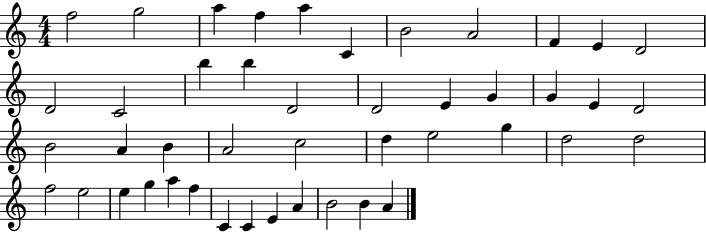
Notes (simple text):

F5/h G5/h A5/q F5/q A5/q C4/q B4/h A4/h F4/q E4/q D4/h D4/h C4/h B5/q B5/q D4/h D4/h E4/q G4/q G4/q E4/q D4/h B4/h A4/q B4/q A4/h C5/h D5/q E5/h G5/q D5/h D5/h F5/h E5/h E5/q G5/q A5/q F5/q C4/q C4/q E4/q A4/q B4/h B4/q A4/q